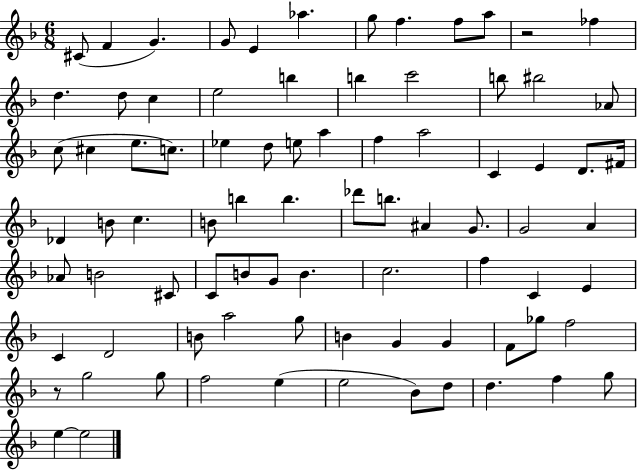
X:1
T:
M:6/8
L:1/8
K:F
(^C F2 G3) | G E2 _a3 | g f3 f a | z4 _f2 |
d3 d c2 | e4 =b2 | =b2 c'4 | =b ^b4 _A |
(c ^c2 e3/2 =c3/2) | _e2 d =e a2 | f2 a4 | C2 E2 D3/2 ^F/2 |
_D2 =B c3 | =B =b2 =b3 | _d' =b3/2 ^A2 G3/2 | G4 A2 |
_A =B4 ^C | C =B G =B3 | c6 | f2 C2 E2 |
C2 D4 | =B a4 g | =B2 G2 G2 | F _g f4 |
z g4 g | f4 (e2 | e4 B) d | d3 f2 g |
e2- e4 |]